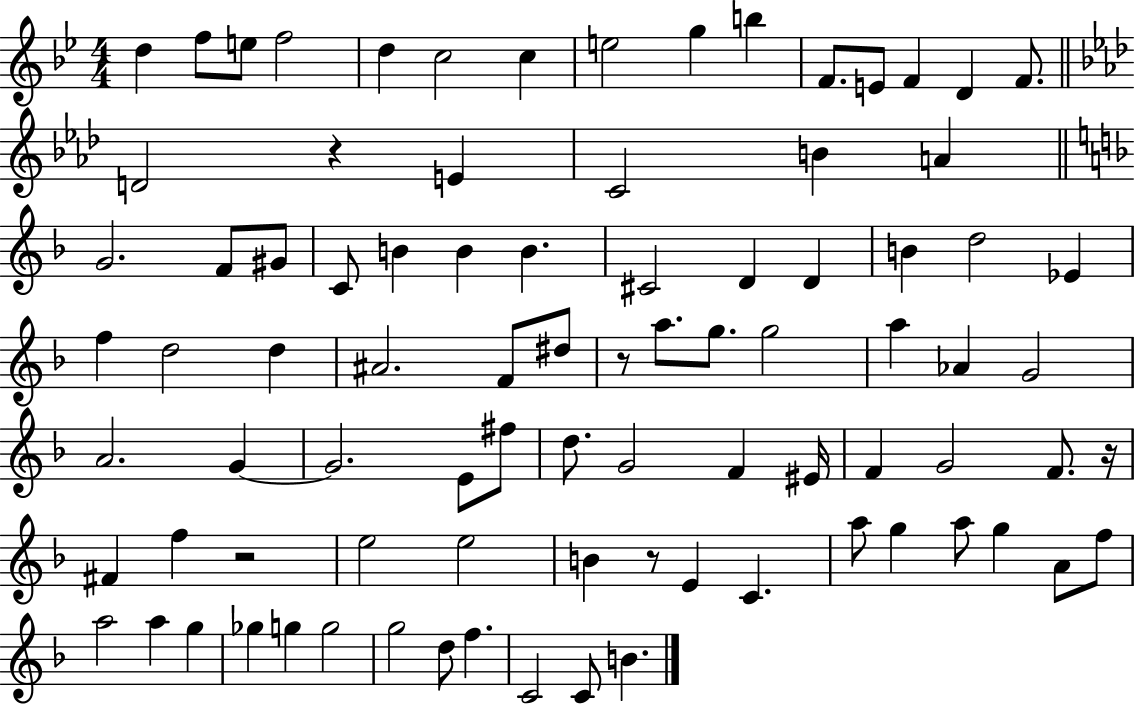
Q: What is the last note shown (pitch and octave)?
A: B4